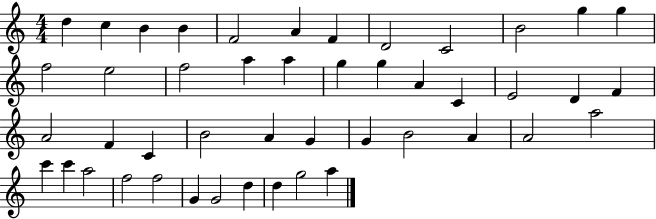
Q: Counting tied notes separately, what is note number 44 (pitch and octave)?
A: D5